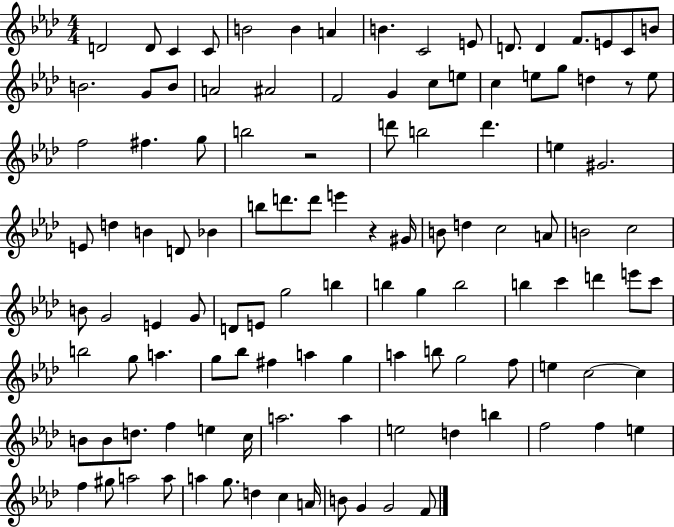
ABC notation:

X:1
T:
M:4/4
L:1/8
K:Ab
=D4 =D C2 C | =B4 =B2 =A2 | =B3 C4 =E | =D3/2 =D2 F3/2 =E C =B |
=B6 G =B | =A4 ^A4 | F4 G2 c =e | c2 =e g =d2 z =e |
f4 ^f3 g | =b4 z4 | =d' =b4 =d'3 | =e2 ^G6 |
=E =d2 =B2 =D _B2 | =b =d'3/2 =d' =e'2 z2 ^G/2 | =B =d2 c4 =A | =B4 c4 |
=B G4 =E2 G | =D =E g4 =b2 | =b2 g2 =b4 | =b2 c'2 =d'2 =e' c' |
=b4 g =a3 | g b ^f2 =a2 g2 | =a2 =b g4 f | =e2 c4- c2 |
=B =B =d3/2 f2 =e2 c/2 | =a6 =a2 | =e4 =d2 =b2 | f4 f2 =e2 |
f2 ^g =a4 =a | =a2 g3/2 =d2 c2 =A/2 | =B G2 G4 F |]